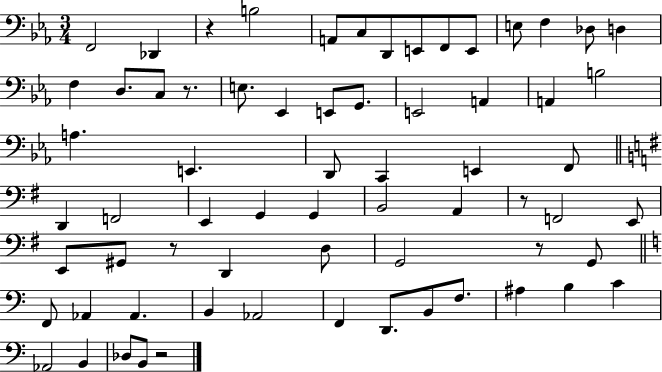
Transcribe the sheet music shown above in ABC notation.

X:1
T:
M:3/4
L:1/8
K:Eb clef=bass
F,,4 _D,,2 | z2 =B,4 | =A,, C, D,, =E,, F,, =E,, | =E, F,2 _D, =D,2 |
F,2 D,3/2 C, z3/2 | =E,3/2 _E,,2 =E,, G,,3/2 | =E,,4 =A,,2 | =A,,2 =B,4 |
=A,3 =E,,3 | D,, C,,2 =E,,2 F,, ||
K:G clef=bass
D,,2 =F,,4 | E,,2 G,,2 G,,2 | B,,4 A,,2 | z =F,,4 E,, |
E,, ^G,, z D,,2 D, | G,,4 z G,, ||
K:Am clef=bass
F,, _A,,2 _A,,3 | B,,2 _A,,4 | F,,2 D,,3/2 B,, F,3/2 | ^A,2 B,2 C2 |
_A,,4 B,,2 | _D, B,, z4 |]